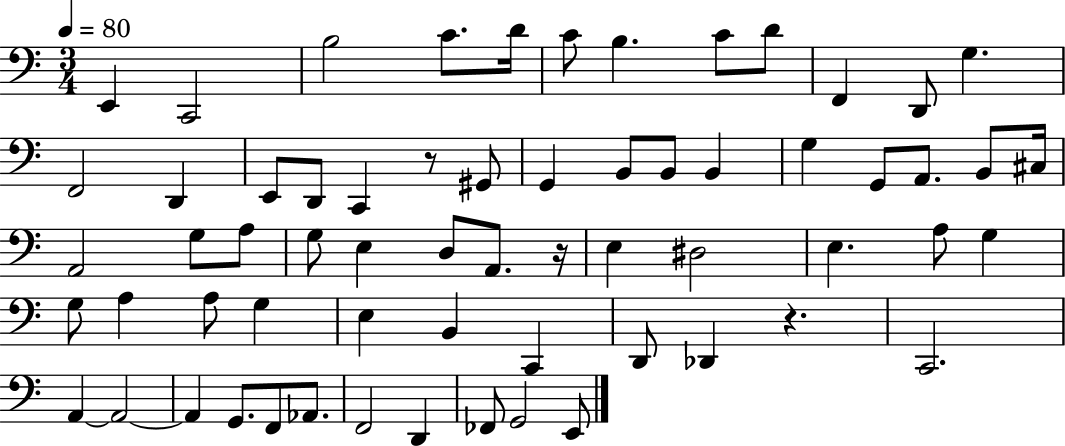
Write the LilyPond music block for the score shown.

{
  \clef bass
  \numericTimeSignature
  \time 3/4
  \key c \major
  \tempo 4 = 80
  e,4 c,2 | b2 c'8. d'16 | c'8 b4. c'8 d'8 | f,4 d,8 g4. | \break f,2 d,4 | e,8 d,8 c,4 r8 gis,8 | g,4 b,8 b,8 b,4 | g4 g,8 a,8. b,8 cis16 | \break a,2 g8 a8 | g8 e4 d8 a,8. r16 | e4 dis2 | e4. a8 g4 | \break g8 a4 a8 g4 | e4 b,4 c,4 | d,8 des,4 r4. | c,2. | \break a,4~ a,2~ | a,4 g,8. f,8 aes,8. | f,2 d,4 | fes,8 g,2 e,8 | \break \bar "|."
}